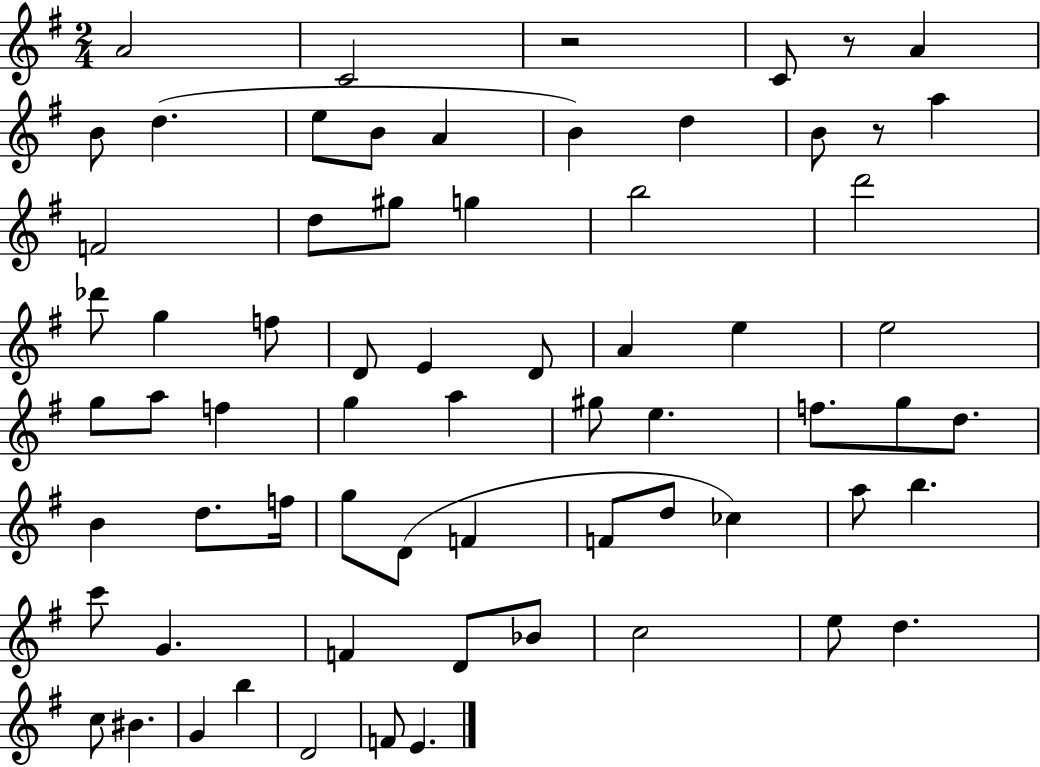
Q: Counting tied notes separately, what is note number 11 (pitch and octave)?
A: D5